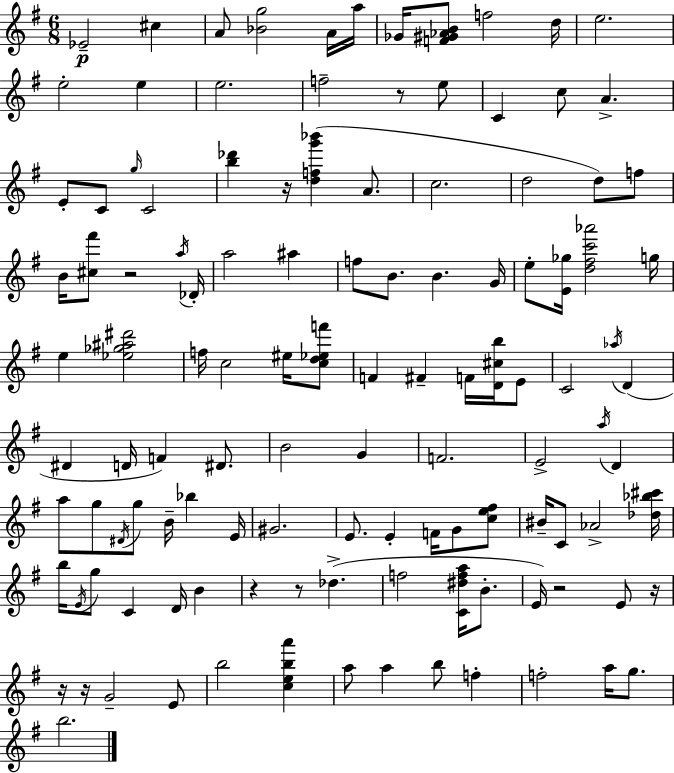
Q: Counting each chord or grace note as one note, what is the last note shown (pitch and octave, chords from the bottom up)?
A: B5